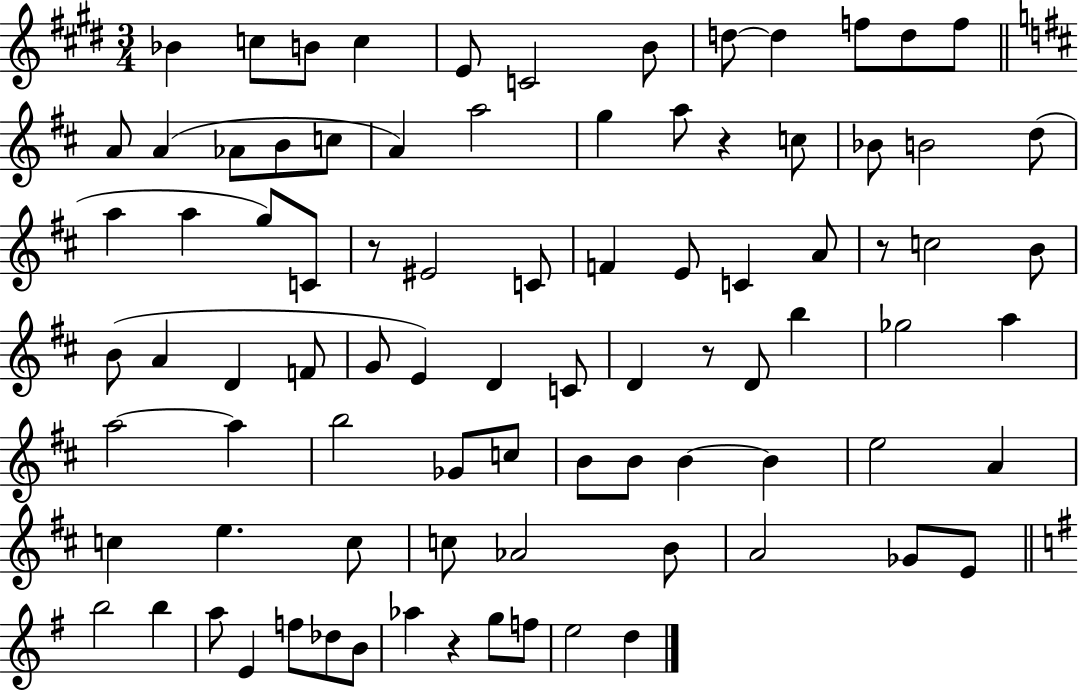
Bb4/q C5/e B4/e C5/q E4/e C4/h B4/e D5/e D5/q F5/e D5/e F5/e A4/e A4/q Ab4/e B4/e C5/e A4/q A5/h G5/q A5/e R/q C5/e Bb4/e B4/h D5/e A5/q A5/q G5/e C4/e R/e E#4/h C4/e F4/q E4/e C4/q A4/e R/e C5/h B4/e B4/e A4/q D4/q F4/e G4/e E4/q D4/q C4/e D4/q R/e D4/e B5/q Gb5/h A5/q A5/h A5/q B5/h Gb4/e C5/e B4/e B4/e B4/q B4/q E5/h A4/q C5/q E5/q. C5/e C5/e Ab4/h B4/e A4/h Gb4/e E4/e B5/h B5/q A5/e E4/q F5/e Db5/e B4/e Ab5/q R/q G5/e F5/e E5/h D5/q